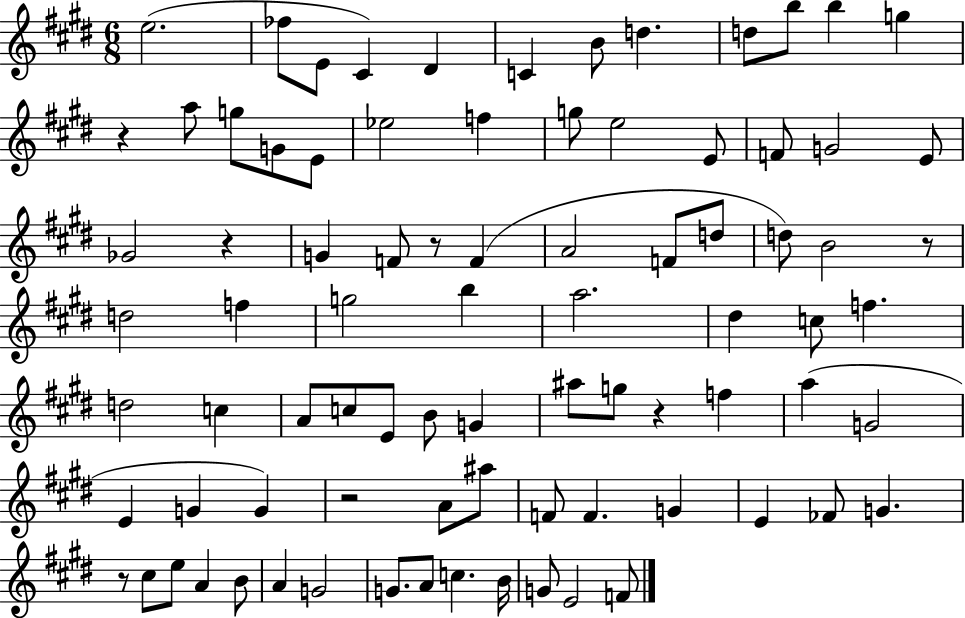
X:1
T:
M:6/8
L:1/8
K:E
(e6 | _f E C2) D2 | =C2 B =d3 | =d b b2 =g2 |
z2 a =g =G E | _e4 =f2 | =g e4 E | =F =G4 E |
_G4 z2 | =G2 =F z (=F2 | A4 =F =d | =d) B4 z |
=d4 =f2 | =g4 b2 | a6 | d2 =c =f3 |
=d4 =c2 | A =c E B =G2 | ^a =g z2 =f2 | (a2 =G4 |
E2 =G2 =G2) | z4 A ^a | =F =F3 =G2 | E2 _F =G3 |
z c e A2 B | A2 =G4 | =G3/2 A =c3 B/2 | =G E4 =F |]